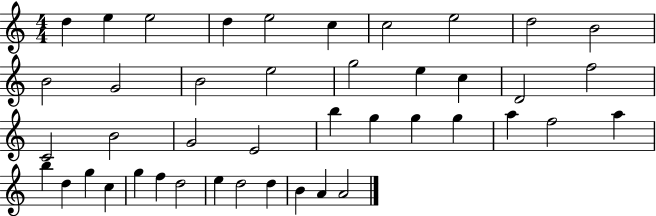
{
  \clef treble
  \numericTimeSignature
  \time 4/4
  \key c \major
  d''4 e''4 e''2 | d''4 e''2 c''4 | c''2 e''2 | d''2 b'2 | \break b'2 g'2 | b'2 e''2 | g''2 e''4 c''4 | d'2 f''2 | \break c'2 b'2 | g'2 e'2 | b''4 g''4 g''4 g''4 | a''4 f''2 a''4 | \break b''4 d''4 g''4 c''4 | g''4 f''4 d''2 | e''4 d''2 d''4 | b'4 a'4 a'2 | \break \bar "|."
}